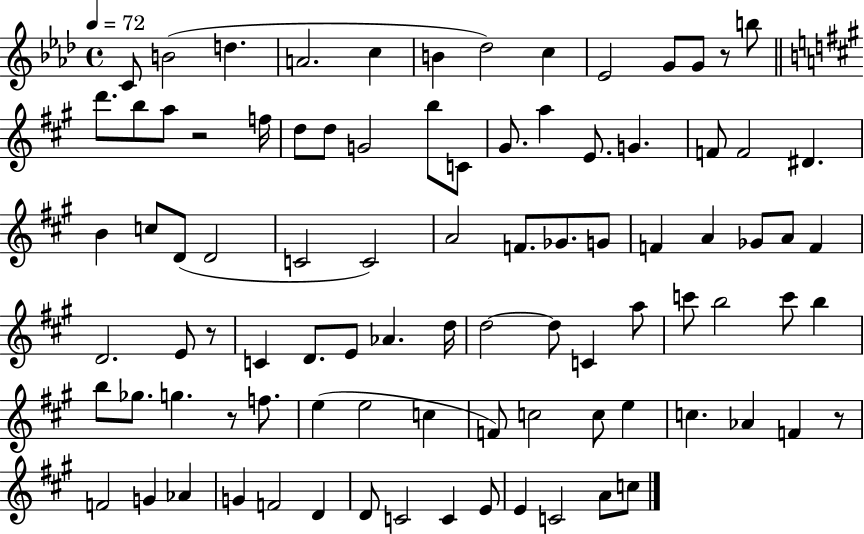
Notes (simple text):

C4/e B4/h D5/q. A4/h. C5/q B4/q Db5/h C5/q Eb4/h G4/e G4/e R/e B5/e D6/e. B5/e A5/e R/h F5/s D5/e D5/e G4/h B5/e C4/e G#4/e. A5/q E4/e. G4/q. F4/e F4/h D#4/q. B4/q C5/e D4/e D4/h C4/h C4/h A4/h F4/e. Gb4/e. G4/e F4/q A4/q Gb4/e A4/e F4/q D4/h. E4/e R/e C4/q D4/e. E4/e Ab4/q. D5/s D5/h D5/e C4/q A5/e C6/e B5/h C6/e B5/q B5/e Gb5/e. G5/q. R/e F5/e. E5/q E5/h C5/q F4/e C5/h C5/e E5/q C5/q. Ab4/q F4/q R/e F4/h G4/q Ab4/q G4/q F4/h D4/q D4/e C4/h C4/q E4/e E4/q C4/h A4/e C5/e